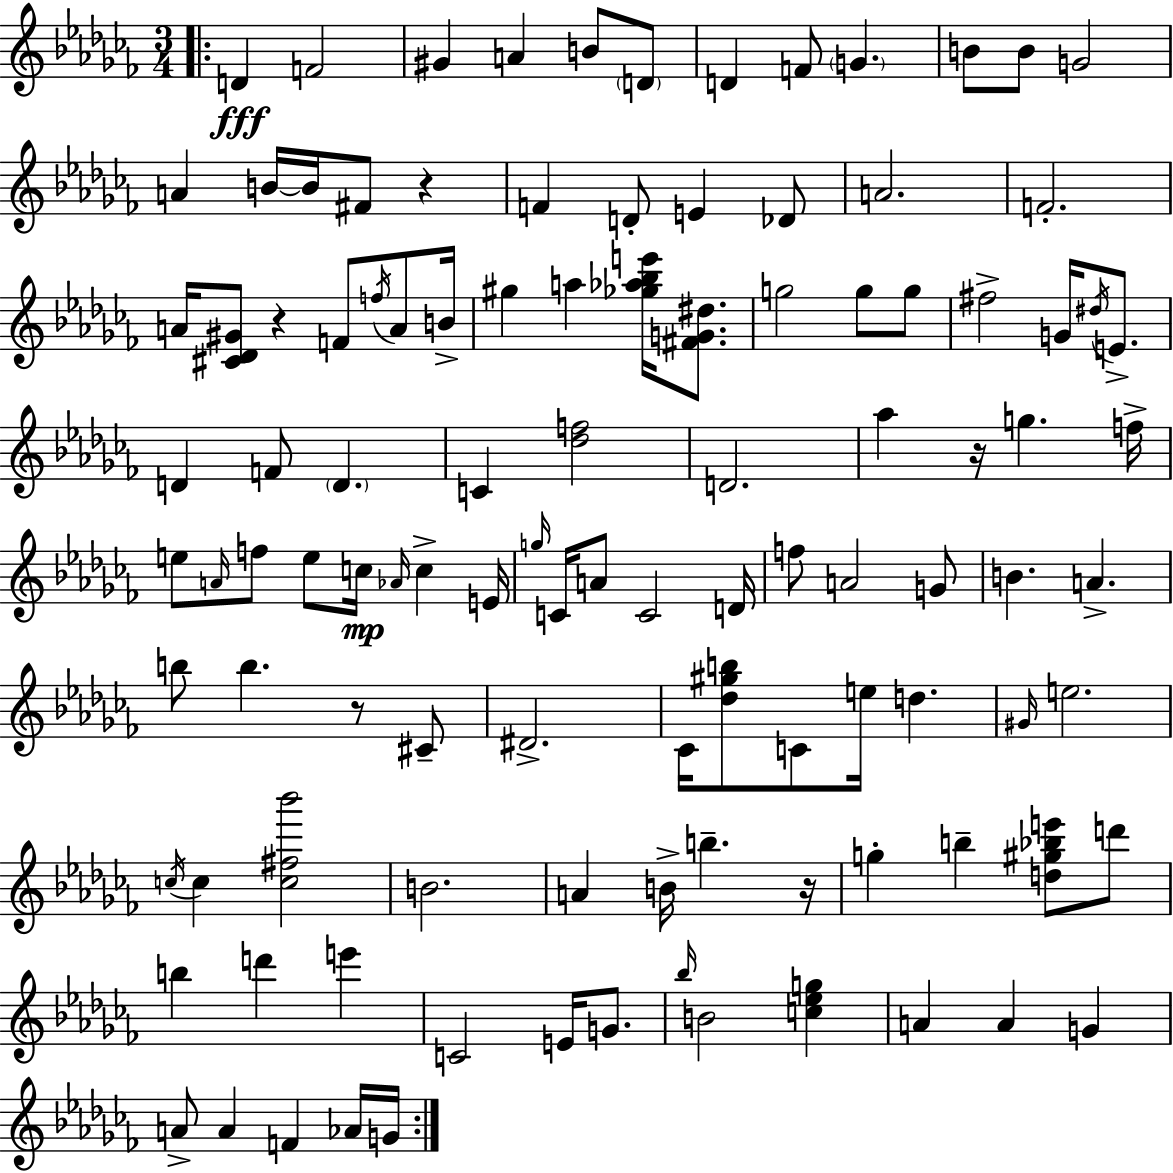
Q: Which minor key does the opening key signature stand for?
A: Ab minor